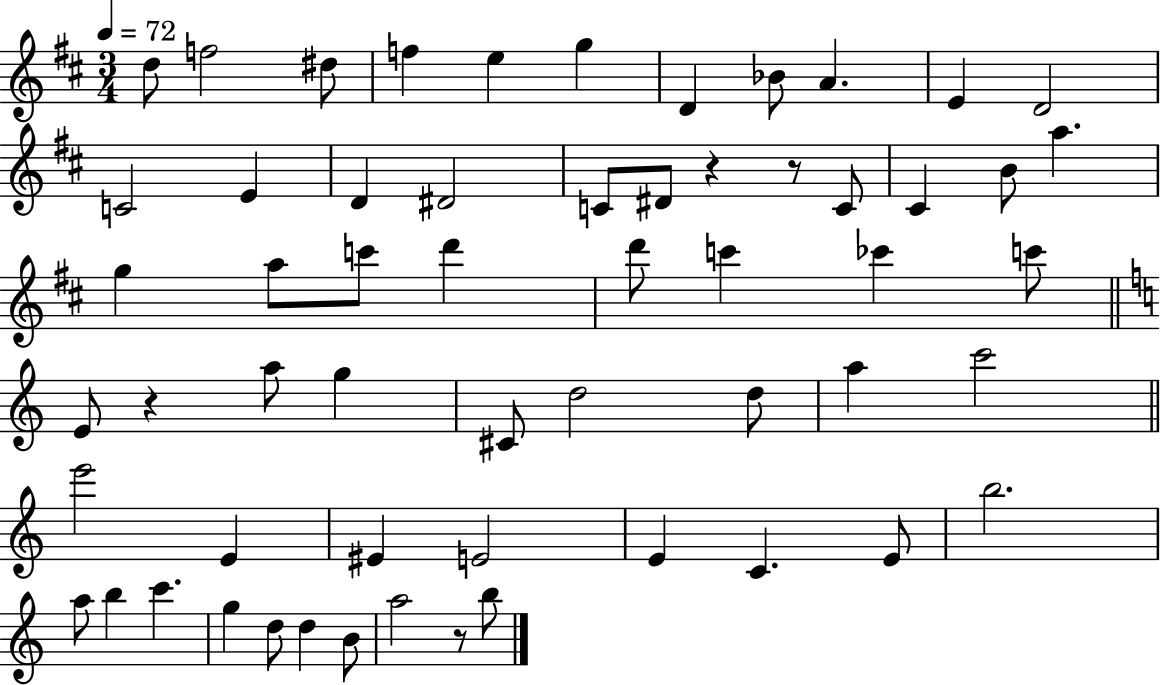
D5/e F5/h D#5/e F5/q E5/q G5/q D4/q Bb4/e A4/q. E4/q D4/h C4/h E4/q D4/q D#4/h C4/e D#4/e R/q R/e C4/e C#4/q B4/e A5/q. G5/q A5/e C6/e D6/q D6/e C6/q Cb6/q C6/e E4/e R/q A5/e G5/q C#4/e D5/h D5/e A5/q C6/h E6/h E4/q E#4/q E4/h E4/q C4/q. E4/e B5/h. A5/e B5/q C6/q. G5/q D5/e D5/q B4/e A5/h R/e B5/e